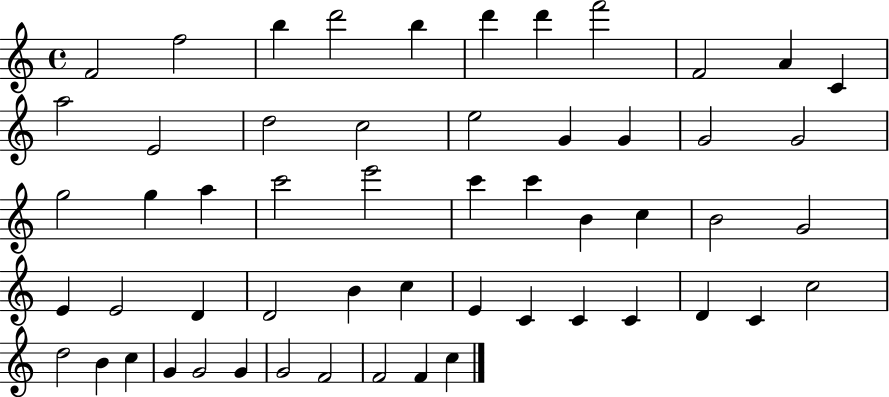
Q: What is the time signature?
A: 4/4